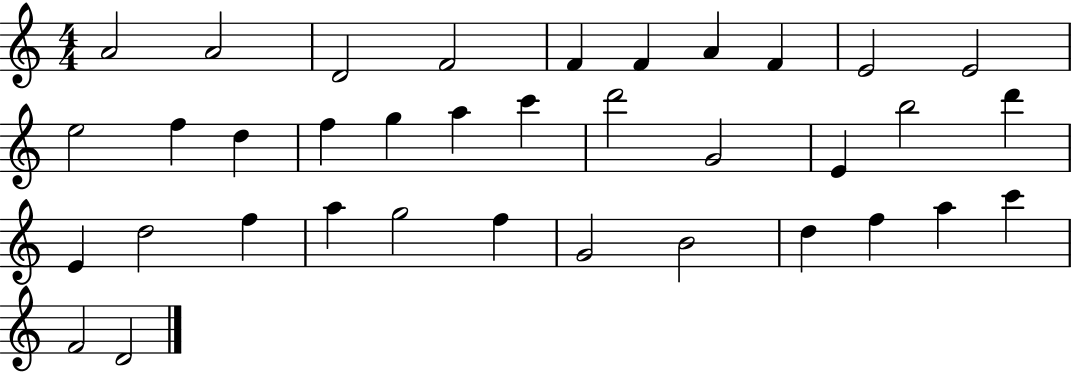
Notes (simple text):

A4/h A4/h D4/h F4/h F4/q F4/q A4/q F4/q E4/h E4/h E5/h F5/q D5/q F5/q G5/q A5/q C6/q D6/h G4/h E4/q B5/h D6/q E4/q D5/h F5/q A5/q G5/h F5/q G4/h B4/h D5/q F5/q A5/q C6/q F4/h D4/h